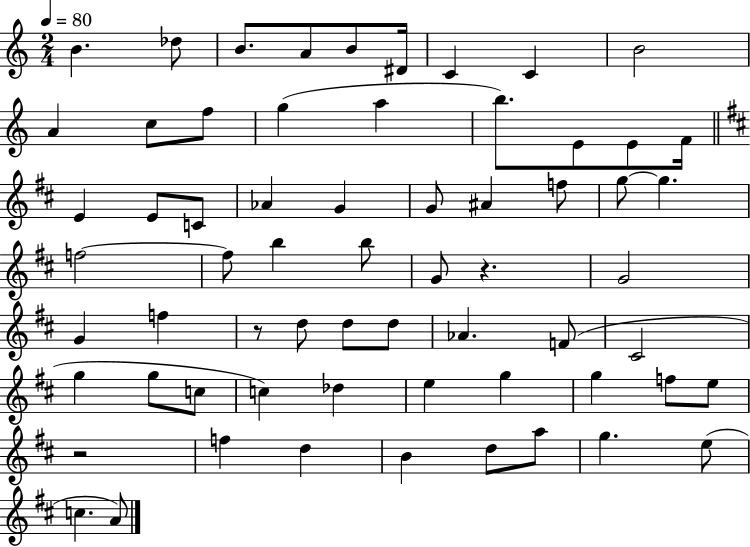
{
  \clef treble
  \numericTimeSignature
  \time 2/4
  \key c \major
  \tempo 4 = 80
  b'4. des''8 | b'8. a'8 b'8 dis'16 | c'4 c'4 | b'2 | \break a'4 c''8 f''8 | g''4( a''4 | b''8.) e'8 e'8 f'16 | \bar "||" \break \key d \major e'4 e'8 c'8 | aes'4 g'4 | g'8 ais'4 f''8 | g''8~ g''4. | \break f''2~ | f''8 b''4 b''8 | g'8 r4. | g'2 | \break g'4 f''4 | r8 d''8 d''8 d''8 | aes'4. f'8( | cis'2 | \break g''4 g''8 c''8 | c''4) des''4 | e''4 g''4 | g''4 f''8 e''8 | \break r2 | f''4 d''4 | b'4 d''8 a''8 | g''4. e''8( | \break c''4. a'8) | \bar "|."
}